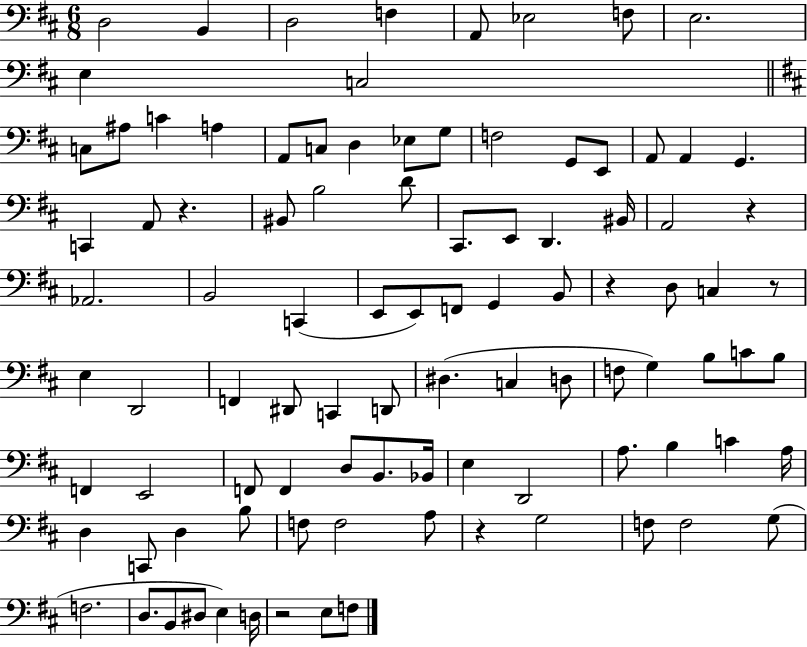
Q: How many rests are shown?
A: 6